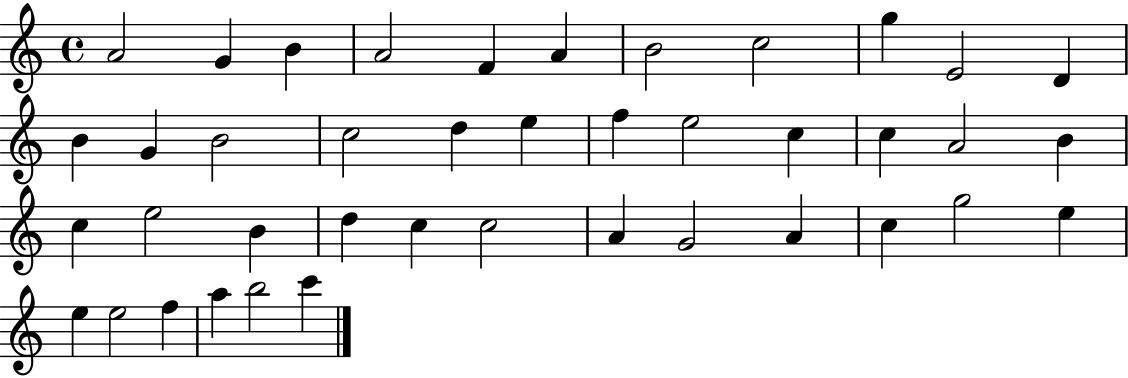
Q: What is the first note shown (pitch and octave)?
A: A4